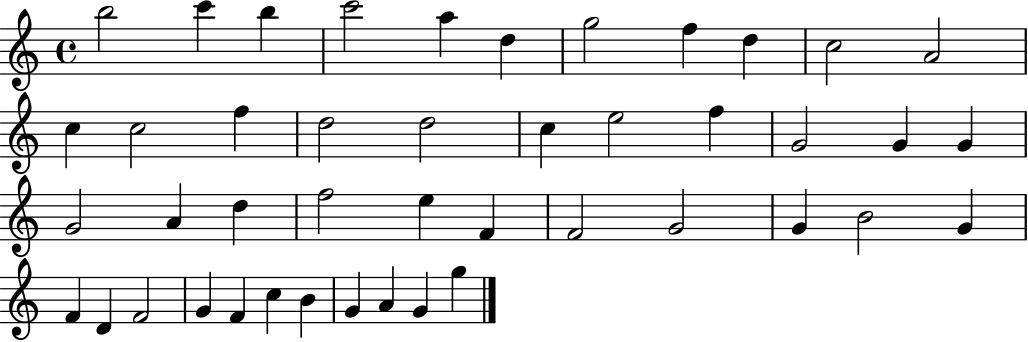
{
  \clef treble
  \time 4/4
  \defaultTimeSignature
  \key c \major
  b''2 c'''4 b''4 | c'''2 a''4 d''4 | g''2 f''4 d''4 | c''2 a'2 | \break c''4 c''2 f''4 | d''2 d''2 | c''4 e''2 f''4 | g'2 g'4 g'4 | \break g'2 a'4 d''4 | f''2 e''4 f'4 | f'2 g'2 | g'4 b'2 g'4 | \break f'4 d'4 f'2 | g'4 f'4 c''4 b'4 | g'4 a'4 g'4 g''4 | \bar "|."
}